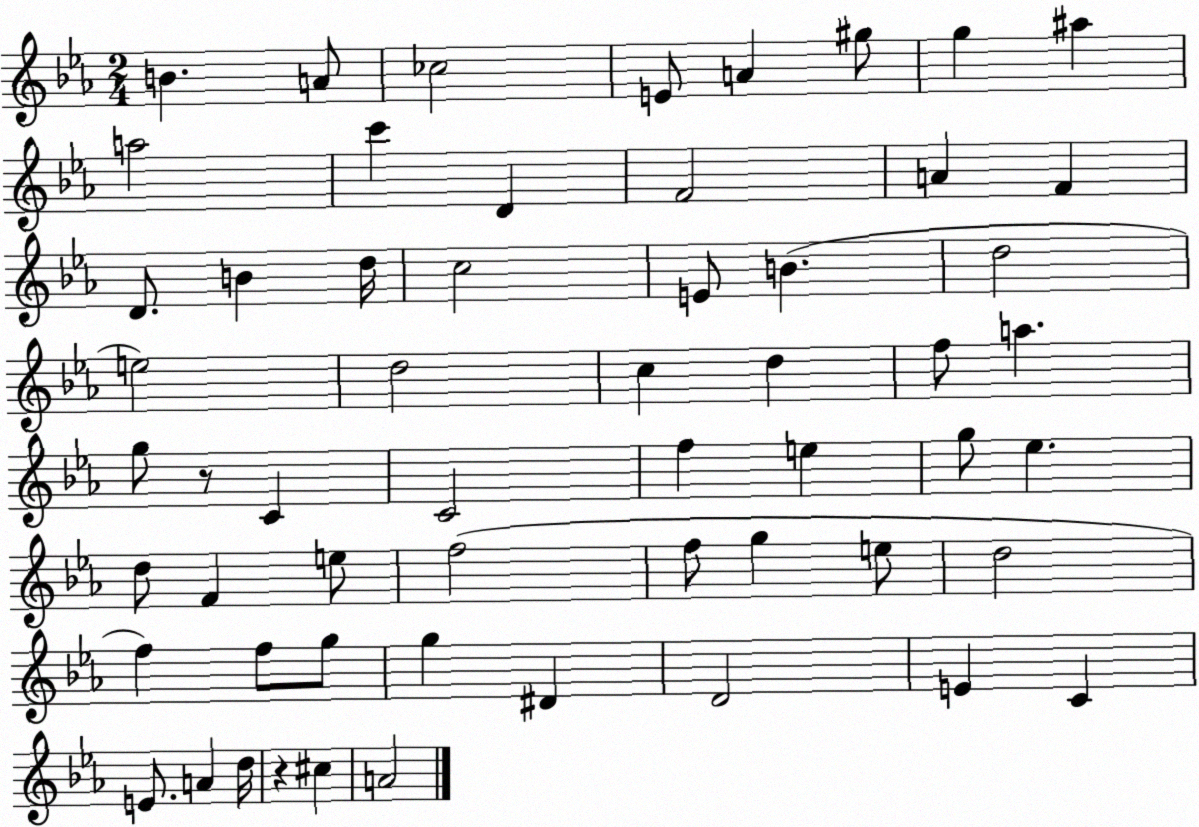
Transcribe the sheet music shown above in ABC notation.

X:1
T:
M:2/4
L:1/8
K:Eb
=B3 =A | _c4 | =E =A2 ^g | g2 ^a2 |
=a4 | c'2 D2 | F4 | =A2 F2 |
D3/2 =B2 d/2 | c4 | =E (=B3 | d4 |
=e4) | d4 | c2 d2 | f =a3 |
g z C2 | C4 | f2 =e2 | g e3 |
d F2 =e | (f4 | f g2 =e | d4 |
f2) f g | g2 ^D2 | D4 | =E2 C2 |
=E3/2 =A2 d/2 | z2 ^c2 | =A4 |]